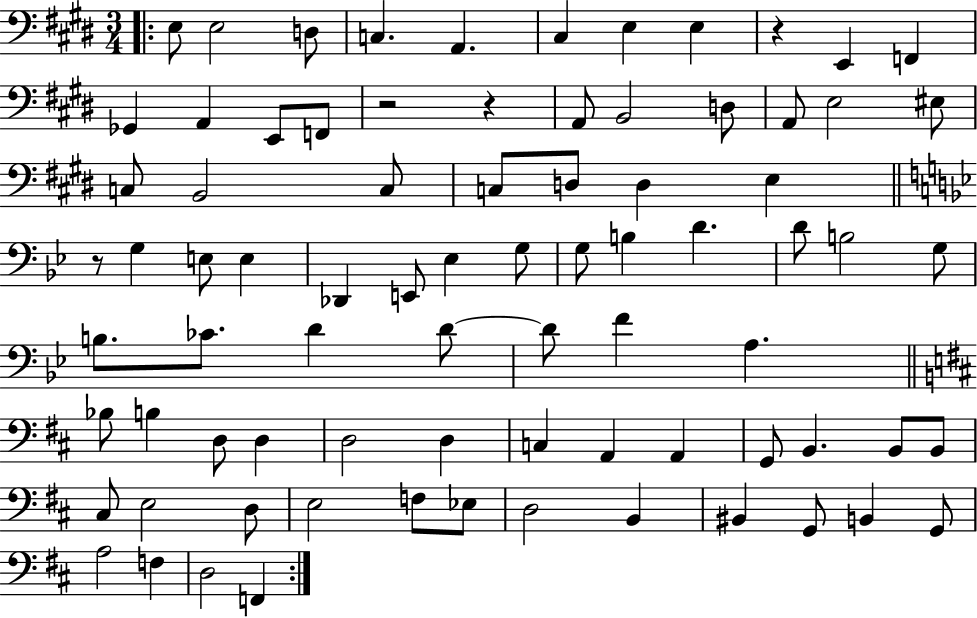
E3/e E3/h D3/e C3/q. A2/q. C#3/q E3/q E3/q R/q E2/q F2/q Gb2/q A2/q E2/e F2/e R/h R/q A2/e B2/h D3/e A2/e E3/h E#3/e C3/e B2/h C3/e C3/e D3/e D3/q E3/q R/e G3/q E3/e E3/q Db2/q E2/e Eb3/q G3/e G3/e B3/q D4/q. D4/e B3/h G3/e B3/e. Cb4/e. D4/q D4/e D4/e F4/q A3/q. Bb3/e B3/q D3/e D3/q D3/h D3/q C3/q A2/q A2/q G2/e B2/q. B2/e B2/e C#3/e E3/h D3/e E3/h F3/e Eb3/e D3/h B2/q B#2/q G2/e B2/q G2/e A3/h F3/q D3/h F2/q